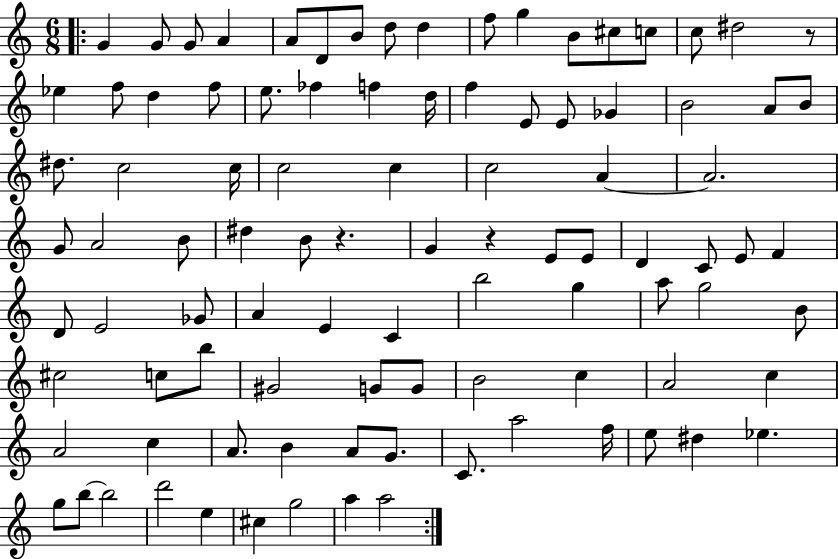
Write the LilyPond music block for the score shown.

{
  \clef treble
  \numericTimeSignature
  \time 6/8
  \key c \major
  \repeat volta 2 { \bar ".|:" g'4 g'8 g'8 a'4 | a'8 d'8 b'8 d''8 d''4 | f''8 g''4 b'8 cis''8 c''8 | c''8 dis''2 r8 | \break ees''4 f''8 d''4 f''8 | e''8. fes''4 f''4 d''16 | f''4 e'8 e'8 ges'4 | b'2 a'8 b'8 | \break dis''8. c''2 c''16 | c''2 c''4 | c''2 a'4~ | a'2. | \break g'8 a'2 b'8 | dis''4 b'8 r4. | g'4 r4 e'8 e'8 | d'4 c'8 e'8 f'4 | \break d'8 e'2 ges'8 | a'4 e'4 c'4 | b''2 g''4 | a''8 g''2 b'8 | \break cis''2 c''8 b''8 | gis'2 g'8 g'8 | b'2 c''4 | a'2 c''4 | \break a'2 c''4 | a'8. b'4 a'8 g'8. | c'8. a''2 f''16 | e''8 dis''4 ees''4. | \break g''8 b''8~ b''2 | d'''2 e''4 | cis''4 g''2 | a''4 a''2 | \break }
}